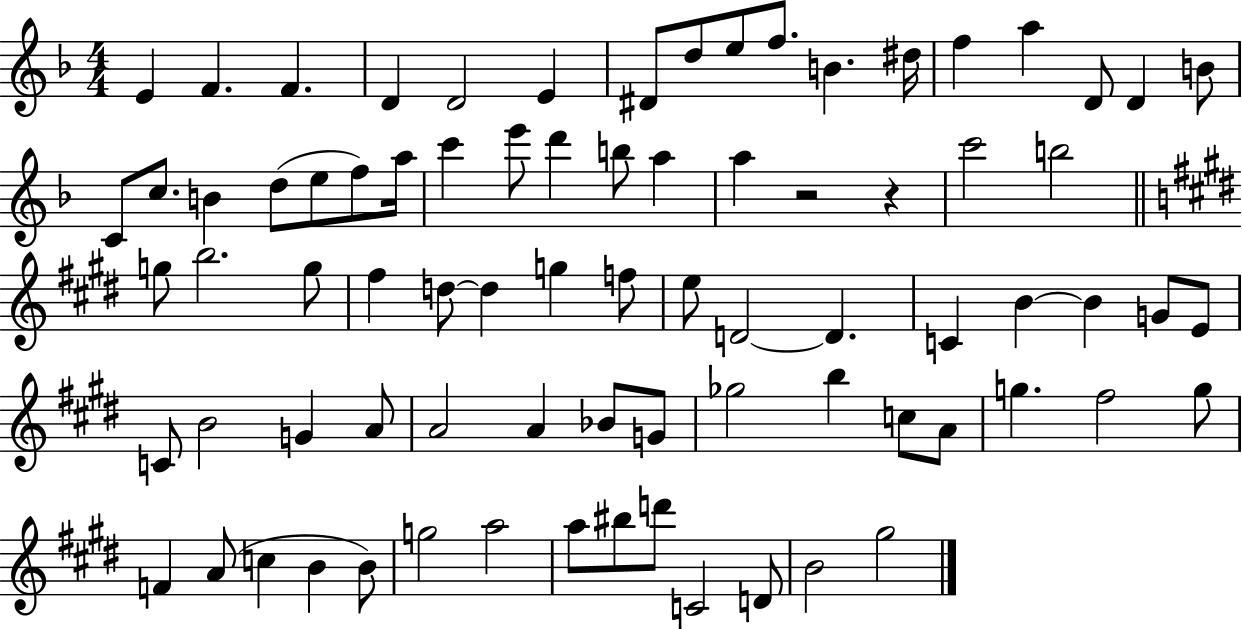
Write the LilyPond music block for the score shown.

{
  \clef treble
  \numericTimeSignature
  \time 4/4
  \key f \major
  e'4 f'4. f'4. | d'4 d'2 e'4 | dis'8 d''8 e''8 f''8. b'4. dis''16 | f''4 a''4 d'8 d'4 b'8 | \break c'8 c''8. b'4 d''8( e''8 f''8) a''16 | c'''4 e'''8 d'''4 b''8 a''4 | a''4 r2 r4 | c'''2 b''2 | \break \bar "||" \break \key e \major g''8 b''2. g''8 | fis''4 d''8~ d''4 g''4 f''8 | e''8 d'2~ d'4. | c'4 b'4~ b'4 g'8 e'8 | \break c'8 b'2 g'4 a'8 | a'2 a'4 bes'8 g'8 | ges''2 b''4 c''8 a'8 | g''4. fis''2 g''8 | \break f'4 a'8( c''4 b'4 b'8) | g''2 a''2 | a''8 bis''8 d'''8 c'2 d'8 | b'2 gis''2 | \break \bar "|."
}